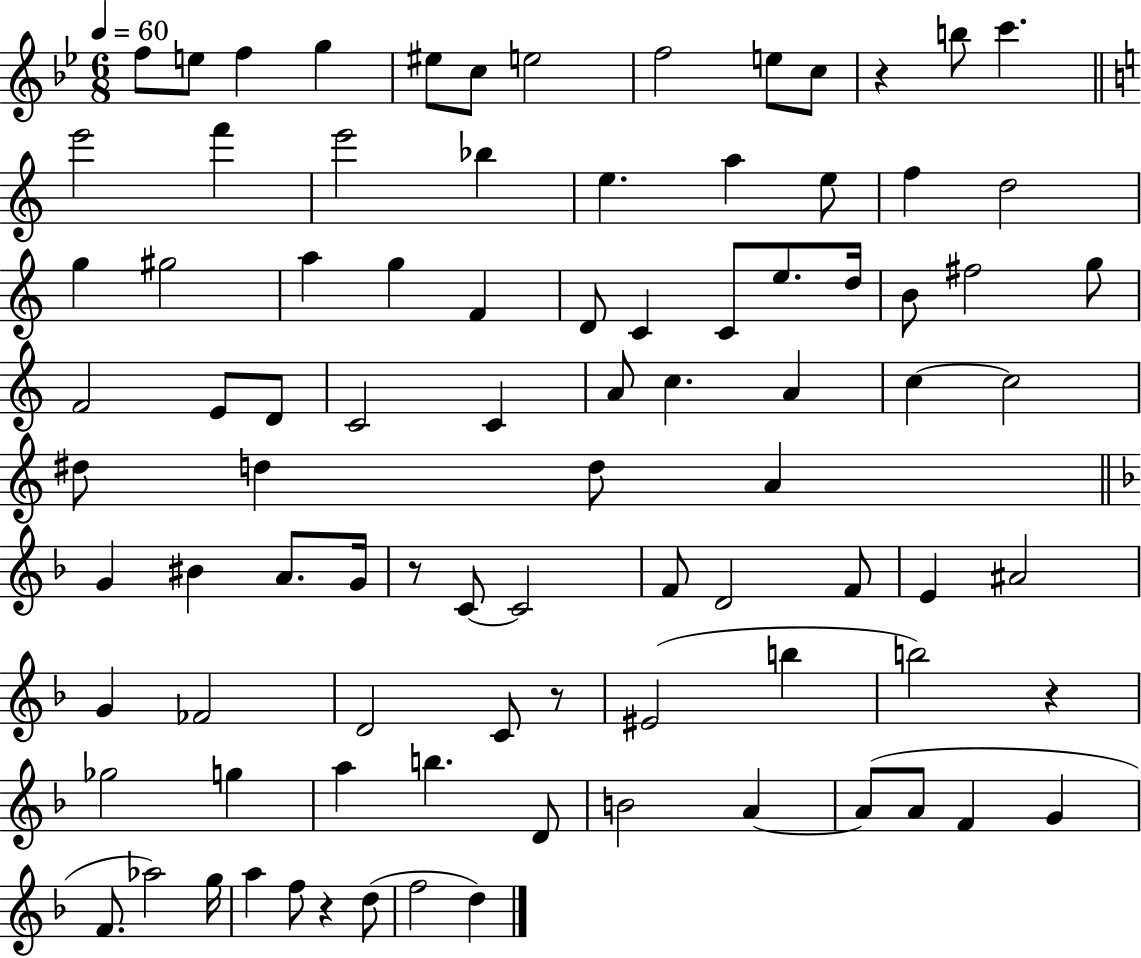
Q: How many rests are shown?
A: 5